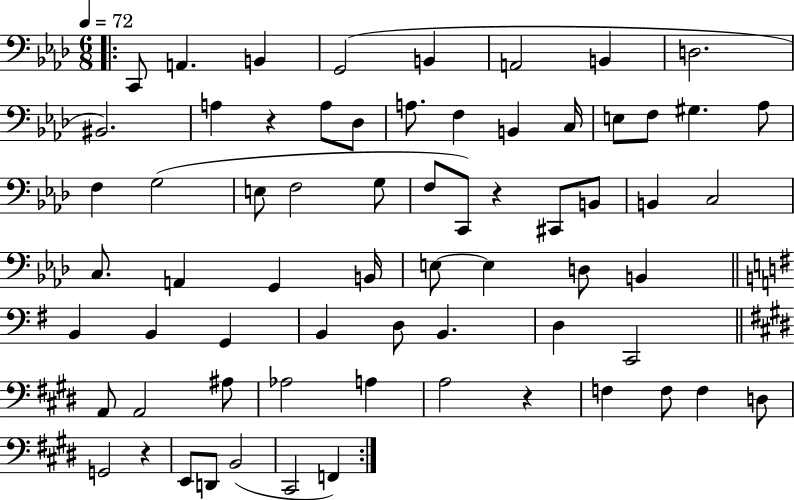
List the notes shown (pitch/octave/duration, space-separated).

C2/e A2/q. B2/q G2/h B2/q A2/h B2/q D3/h. B#2/h. A3/q R/q A3/e Db3/e A3/e. F3/q B2/q C3/s E3/e F3/e G#3/q. Ab3/e F3/q G3/h E3/e F3/h G3/e F3/e C2/e R/q C#2/e B2/e B2/q C3/h C3/e. A2/q G2/q B2/s E3/e E3/q D3/e B2/q B2/q B2/q G2/q B2/q D3/e B2/q. D3/q C2/h A2/e A2/h A#3/e Ab3/h A3/q A3/h R/q F3/q F3/e F3/q D3/e G2/h R/q E2/e D2/e B2/h C#2/h F2/q